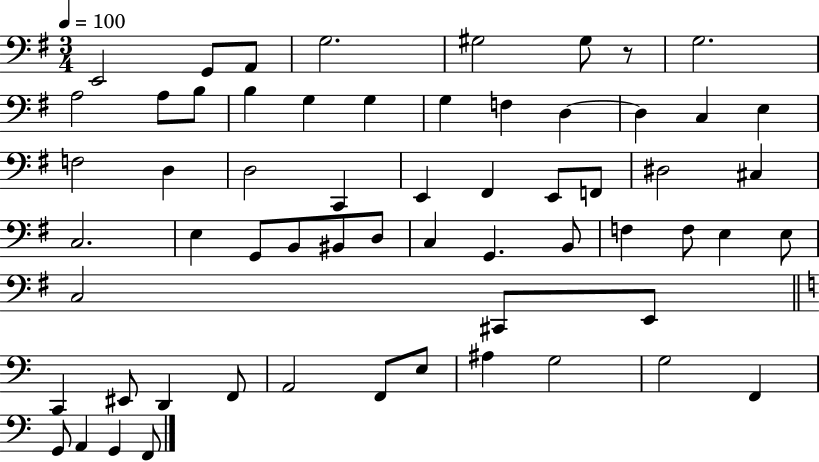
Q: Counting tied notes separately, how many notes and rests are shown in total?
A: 61